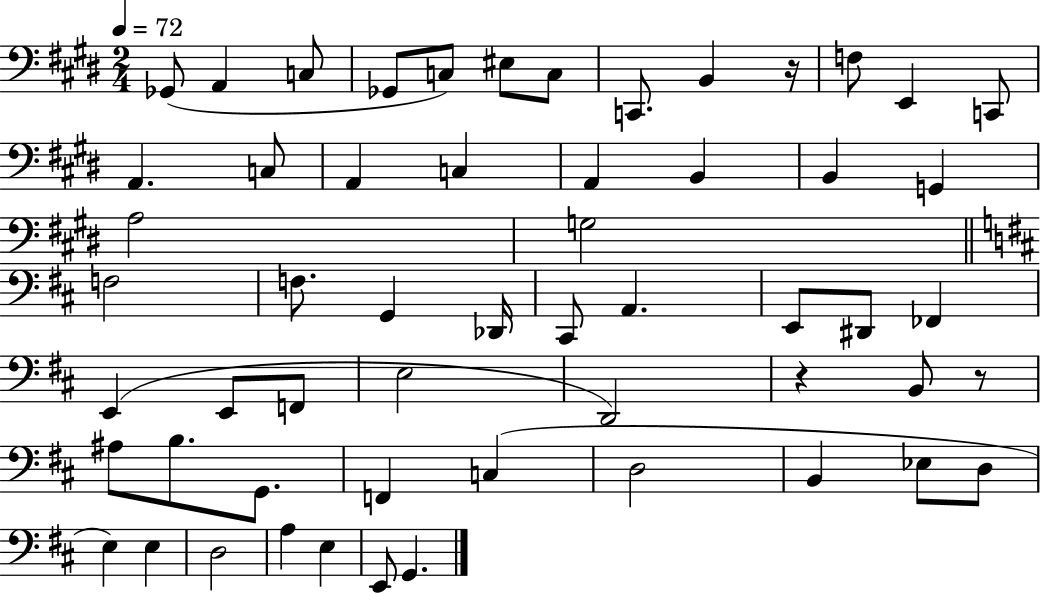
Gb2/e A2/q C3/e Gb2/e C3/e E#3/e C3/e C2/e. B2/q R/s F3/e E2/q C2/e A2/q. C3/e A2/q C3/q A2/q B2/q B2/q G2/q A3/h G3/h F3/h F3/e. G2/q Db2/s C#2/e A2/q. E2/e D#2/e Fb2/q E2/q E2/e F2/e E3/h D2/h R/q B2/e R/e A#3/e B3/e. G2/e. F2/q C3/q D3/h B2/q Eb3/e D3/e E3/q E3/q D3/h A3/q E3/q E2/e G2/q.